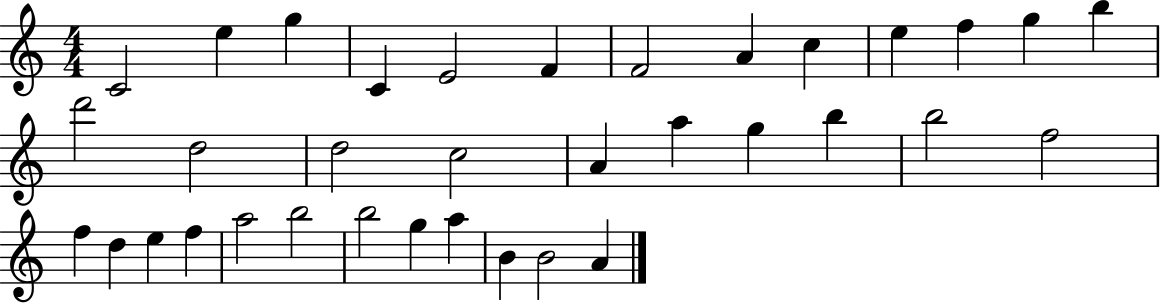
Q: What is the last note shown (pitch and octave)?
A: A4